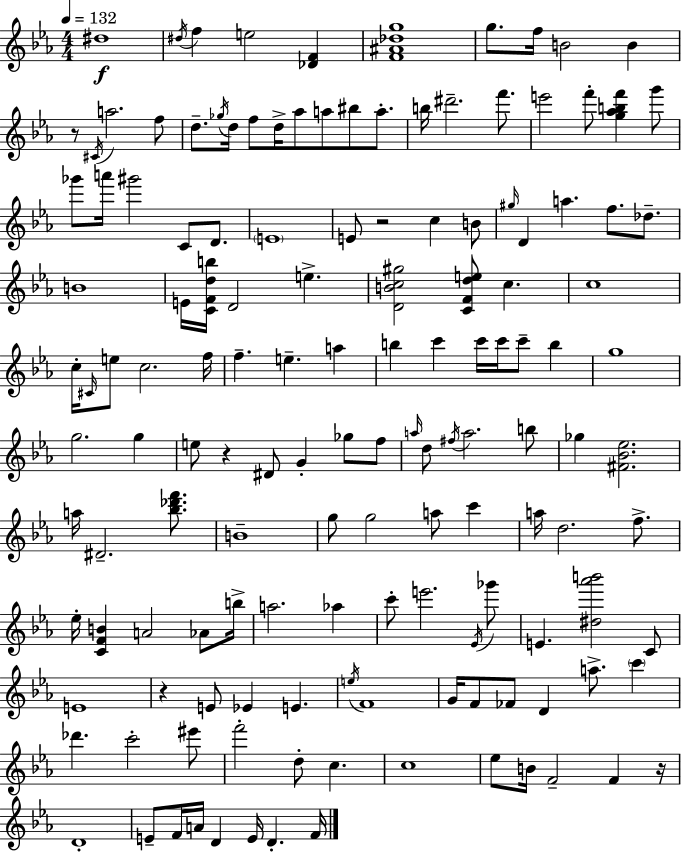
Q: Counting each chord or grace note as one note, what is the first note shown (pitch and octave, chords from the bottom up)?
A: D#5